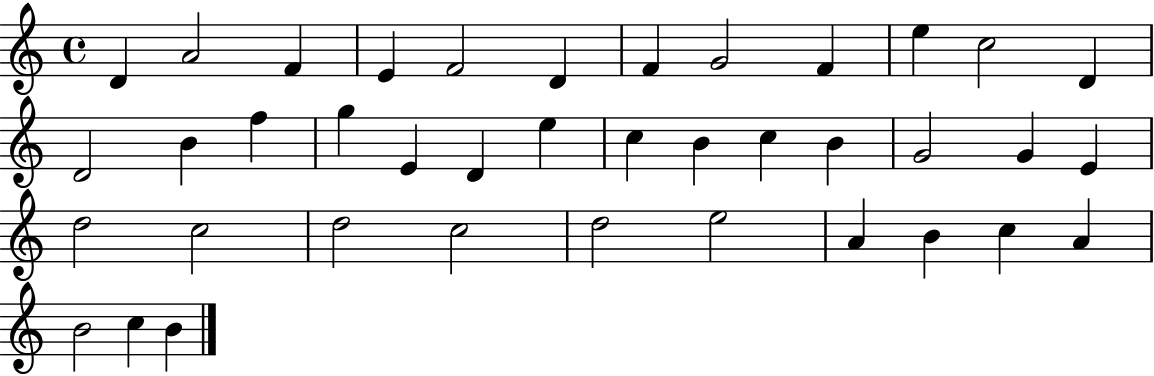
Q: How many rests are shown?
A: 0